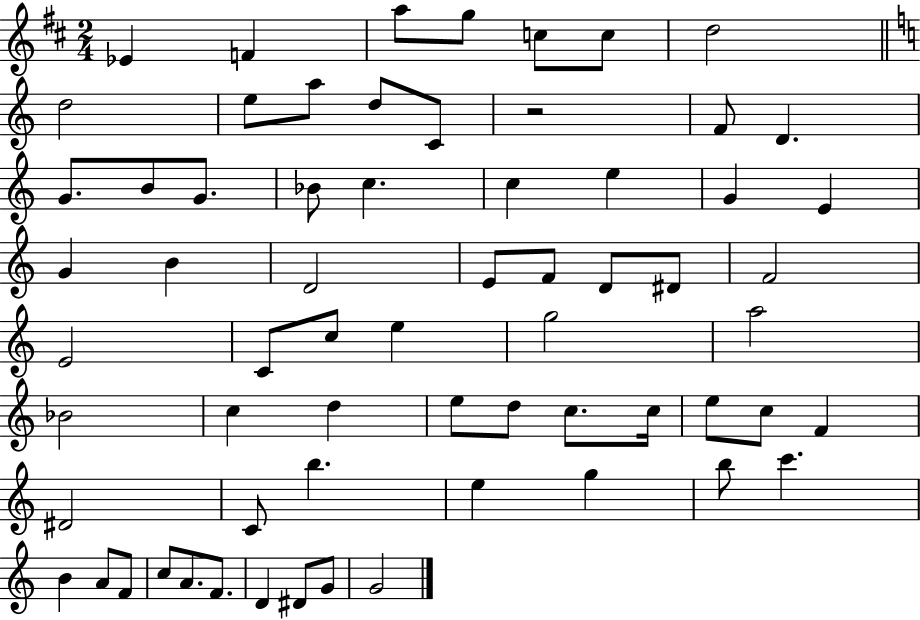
Eb4/q F4/q A5/e G5/e C5/e C5/e D5/h D5/h E5/e A5/e D5/e C4/e R/h F4/e D4/q. G4/e. B4/e G4/e. Bb4/e C5/q. C5/q E5/q G4/q E4/q G4/q B4/q D4/h E4/e F4/e D4/e D#4/e F4/h E4/h C4/e C5/e E5/q G5/h A5/h Bb4/h C5/q D5/q E5/e D5/e C5/e. C5/s E5/e C5/e F4/q D#4/h C4/e B5/q. E5/q G5/q B5/e C6/q. B4/q A4/e F4/e C5/e A4/e. F4/e. D4/q D#4/e G4/e G4/h